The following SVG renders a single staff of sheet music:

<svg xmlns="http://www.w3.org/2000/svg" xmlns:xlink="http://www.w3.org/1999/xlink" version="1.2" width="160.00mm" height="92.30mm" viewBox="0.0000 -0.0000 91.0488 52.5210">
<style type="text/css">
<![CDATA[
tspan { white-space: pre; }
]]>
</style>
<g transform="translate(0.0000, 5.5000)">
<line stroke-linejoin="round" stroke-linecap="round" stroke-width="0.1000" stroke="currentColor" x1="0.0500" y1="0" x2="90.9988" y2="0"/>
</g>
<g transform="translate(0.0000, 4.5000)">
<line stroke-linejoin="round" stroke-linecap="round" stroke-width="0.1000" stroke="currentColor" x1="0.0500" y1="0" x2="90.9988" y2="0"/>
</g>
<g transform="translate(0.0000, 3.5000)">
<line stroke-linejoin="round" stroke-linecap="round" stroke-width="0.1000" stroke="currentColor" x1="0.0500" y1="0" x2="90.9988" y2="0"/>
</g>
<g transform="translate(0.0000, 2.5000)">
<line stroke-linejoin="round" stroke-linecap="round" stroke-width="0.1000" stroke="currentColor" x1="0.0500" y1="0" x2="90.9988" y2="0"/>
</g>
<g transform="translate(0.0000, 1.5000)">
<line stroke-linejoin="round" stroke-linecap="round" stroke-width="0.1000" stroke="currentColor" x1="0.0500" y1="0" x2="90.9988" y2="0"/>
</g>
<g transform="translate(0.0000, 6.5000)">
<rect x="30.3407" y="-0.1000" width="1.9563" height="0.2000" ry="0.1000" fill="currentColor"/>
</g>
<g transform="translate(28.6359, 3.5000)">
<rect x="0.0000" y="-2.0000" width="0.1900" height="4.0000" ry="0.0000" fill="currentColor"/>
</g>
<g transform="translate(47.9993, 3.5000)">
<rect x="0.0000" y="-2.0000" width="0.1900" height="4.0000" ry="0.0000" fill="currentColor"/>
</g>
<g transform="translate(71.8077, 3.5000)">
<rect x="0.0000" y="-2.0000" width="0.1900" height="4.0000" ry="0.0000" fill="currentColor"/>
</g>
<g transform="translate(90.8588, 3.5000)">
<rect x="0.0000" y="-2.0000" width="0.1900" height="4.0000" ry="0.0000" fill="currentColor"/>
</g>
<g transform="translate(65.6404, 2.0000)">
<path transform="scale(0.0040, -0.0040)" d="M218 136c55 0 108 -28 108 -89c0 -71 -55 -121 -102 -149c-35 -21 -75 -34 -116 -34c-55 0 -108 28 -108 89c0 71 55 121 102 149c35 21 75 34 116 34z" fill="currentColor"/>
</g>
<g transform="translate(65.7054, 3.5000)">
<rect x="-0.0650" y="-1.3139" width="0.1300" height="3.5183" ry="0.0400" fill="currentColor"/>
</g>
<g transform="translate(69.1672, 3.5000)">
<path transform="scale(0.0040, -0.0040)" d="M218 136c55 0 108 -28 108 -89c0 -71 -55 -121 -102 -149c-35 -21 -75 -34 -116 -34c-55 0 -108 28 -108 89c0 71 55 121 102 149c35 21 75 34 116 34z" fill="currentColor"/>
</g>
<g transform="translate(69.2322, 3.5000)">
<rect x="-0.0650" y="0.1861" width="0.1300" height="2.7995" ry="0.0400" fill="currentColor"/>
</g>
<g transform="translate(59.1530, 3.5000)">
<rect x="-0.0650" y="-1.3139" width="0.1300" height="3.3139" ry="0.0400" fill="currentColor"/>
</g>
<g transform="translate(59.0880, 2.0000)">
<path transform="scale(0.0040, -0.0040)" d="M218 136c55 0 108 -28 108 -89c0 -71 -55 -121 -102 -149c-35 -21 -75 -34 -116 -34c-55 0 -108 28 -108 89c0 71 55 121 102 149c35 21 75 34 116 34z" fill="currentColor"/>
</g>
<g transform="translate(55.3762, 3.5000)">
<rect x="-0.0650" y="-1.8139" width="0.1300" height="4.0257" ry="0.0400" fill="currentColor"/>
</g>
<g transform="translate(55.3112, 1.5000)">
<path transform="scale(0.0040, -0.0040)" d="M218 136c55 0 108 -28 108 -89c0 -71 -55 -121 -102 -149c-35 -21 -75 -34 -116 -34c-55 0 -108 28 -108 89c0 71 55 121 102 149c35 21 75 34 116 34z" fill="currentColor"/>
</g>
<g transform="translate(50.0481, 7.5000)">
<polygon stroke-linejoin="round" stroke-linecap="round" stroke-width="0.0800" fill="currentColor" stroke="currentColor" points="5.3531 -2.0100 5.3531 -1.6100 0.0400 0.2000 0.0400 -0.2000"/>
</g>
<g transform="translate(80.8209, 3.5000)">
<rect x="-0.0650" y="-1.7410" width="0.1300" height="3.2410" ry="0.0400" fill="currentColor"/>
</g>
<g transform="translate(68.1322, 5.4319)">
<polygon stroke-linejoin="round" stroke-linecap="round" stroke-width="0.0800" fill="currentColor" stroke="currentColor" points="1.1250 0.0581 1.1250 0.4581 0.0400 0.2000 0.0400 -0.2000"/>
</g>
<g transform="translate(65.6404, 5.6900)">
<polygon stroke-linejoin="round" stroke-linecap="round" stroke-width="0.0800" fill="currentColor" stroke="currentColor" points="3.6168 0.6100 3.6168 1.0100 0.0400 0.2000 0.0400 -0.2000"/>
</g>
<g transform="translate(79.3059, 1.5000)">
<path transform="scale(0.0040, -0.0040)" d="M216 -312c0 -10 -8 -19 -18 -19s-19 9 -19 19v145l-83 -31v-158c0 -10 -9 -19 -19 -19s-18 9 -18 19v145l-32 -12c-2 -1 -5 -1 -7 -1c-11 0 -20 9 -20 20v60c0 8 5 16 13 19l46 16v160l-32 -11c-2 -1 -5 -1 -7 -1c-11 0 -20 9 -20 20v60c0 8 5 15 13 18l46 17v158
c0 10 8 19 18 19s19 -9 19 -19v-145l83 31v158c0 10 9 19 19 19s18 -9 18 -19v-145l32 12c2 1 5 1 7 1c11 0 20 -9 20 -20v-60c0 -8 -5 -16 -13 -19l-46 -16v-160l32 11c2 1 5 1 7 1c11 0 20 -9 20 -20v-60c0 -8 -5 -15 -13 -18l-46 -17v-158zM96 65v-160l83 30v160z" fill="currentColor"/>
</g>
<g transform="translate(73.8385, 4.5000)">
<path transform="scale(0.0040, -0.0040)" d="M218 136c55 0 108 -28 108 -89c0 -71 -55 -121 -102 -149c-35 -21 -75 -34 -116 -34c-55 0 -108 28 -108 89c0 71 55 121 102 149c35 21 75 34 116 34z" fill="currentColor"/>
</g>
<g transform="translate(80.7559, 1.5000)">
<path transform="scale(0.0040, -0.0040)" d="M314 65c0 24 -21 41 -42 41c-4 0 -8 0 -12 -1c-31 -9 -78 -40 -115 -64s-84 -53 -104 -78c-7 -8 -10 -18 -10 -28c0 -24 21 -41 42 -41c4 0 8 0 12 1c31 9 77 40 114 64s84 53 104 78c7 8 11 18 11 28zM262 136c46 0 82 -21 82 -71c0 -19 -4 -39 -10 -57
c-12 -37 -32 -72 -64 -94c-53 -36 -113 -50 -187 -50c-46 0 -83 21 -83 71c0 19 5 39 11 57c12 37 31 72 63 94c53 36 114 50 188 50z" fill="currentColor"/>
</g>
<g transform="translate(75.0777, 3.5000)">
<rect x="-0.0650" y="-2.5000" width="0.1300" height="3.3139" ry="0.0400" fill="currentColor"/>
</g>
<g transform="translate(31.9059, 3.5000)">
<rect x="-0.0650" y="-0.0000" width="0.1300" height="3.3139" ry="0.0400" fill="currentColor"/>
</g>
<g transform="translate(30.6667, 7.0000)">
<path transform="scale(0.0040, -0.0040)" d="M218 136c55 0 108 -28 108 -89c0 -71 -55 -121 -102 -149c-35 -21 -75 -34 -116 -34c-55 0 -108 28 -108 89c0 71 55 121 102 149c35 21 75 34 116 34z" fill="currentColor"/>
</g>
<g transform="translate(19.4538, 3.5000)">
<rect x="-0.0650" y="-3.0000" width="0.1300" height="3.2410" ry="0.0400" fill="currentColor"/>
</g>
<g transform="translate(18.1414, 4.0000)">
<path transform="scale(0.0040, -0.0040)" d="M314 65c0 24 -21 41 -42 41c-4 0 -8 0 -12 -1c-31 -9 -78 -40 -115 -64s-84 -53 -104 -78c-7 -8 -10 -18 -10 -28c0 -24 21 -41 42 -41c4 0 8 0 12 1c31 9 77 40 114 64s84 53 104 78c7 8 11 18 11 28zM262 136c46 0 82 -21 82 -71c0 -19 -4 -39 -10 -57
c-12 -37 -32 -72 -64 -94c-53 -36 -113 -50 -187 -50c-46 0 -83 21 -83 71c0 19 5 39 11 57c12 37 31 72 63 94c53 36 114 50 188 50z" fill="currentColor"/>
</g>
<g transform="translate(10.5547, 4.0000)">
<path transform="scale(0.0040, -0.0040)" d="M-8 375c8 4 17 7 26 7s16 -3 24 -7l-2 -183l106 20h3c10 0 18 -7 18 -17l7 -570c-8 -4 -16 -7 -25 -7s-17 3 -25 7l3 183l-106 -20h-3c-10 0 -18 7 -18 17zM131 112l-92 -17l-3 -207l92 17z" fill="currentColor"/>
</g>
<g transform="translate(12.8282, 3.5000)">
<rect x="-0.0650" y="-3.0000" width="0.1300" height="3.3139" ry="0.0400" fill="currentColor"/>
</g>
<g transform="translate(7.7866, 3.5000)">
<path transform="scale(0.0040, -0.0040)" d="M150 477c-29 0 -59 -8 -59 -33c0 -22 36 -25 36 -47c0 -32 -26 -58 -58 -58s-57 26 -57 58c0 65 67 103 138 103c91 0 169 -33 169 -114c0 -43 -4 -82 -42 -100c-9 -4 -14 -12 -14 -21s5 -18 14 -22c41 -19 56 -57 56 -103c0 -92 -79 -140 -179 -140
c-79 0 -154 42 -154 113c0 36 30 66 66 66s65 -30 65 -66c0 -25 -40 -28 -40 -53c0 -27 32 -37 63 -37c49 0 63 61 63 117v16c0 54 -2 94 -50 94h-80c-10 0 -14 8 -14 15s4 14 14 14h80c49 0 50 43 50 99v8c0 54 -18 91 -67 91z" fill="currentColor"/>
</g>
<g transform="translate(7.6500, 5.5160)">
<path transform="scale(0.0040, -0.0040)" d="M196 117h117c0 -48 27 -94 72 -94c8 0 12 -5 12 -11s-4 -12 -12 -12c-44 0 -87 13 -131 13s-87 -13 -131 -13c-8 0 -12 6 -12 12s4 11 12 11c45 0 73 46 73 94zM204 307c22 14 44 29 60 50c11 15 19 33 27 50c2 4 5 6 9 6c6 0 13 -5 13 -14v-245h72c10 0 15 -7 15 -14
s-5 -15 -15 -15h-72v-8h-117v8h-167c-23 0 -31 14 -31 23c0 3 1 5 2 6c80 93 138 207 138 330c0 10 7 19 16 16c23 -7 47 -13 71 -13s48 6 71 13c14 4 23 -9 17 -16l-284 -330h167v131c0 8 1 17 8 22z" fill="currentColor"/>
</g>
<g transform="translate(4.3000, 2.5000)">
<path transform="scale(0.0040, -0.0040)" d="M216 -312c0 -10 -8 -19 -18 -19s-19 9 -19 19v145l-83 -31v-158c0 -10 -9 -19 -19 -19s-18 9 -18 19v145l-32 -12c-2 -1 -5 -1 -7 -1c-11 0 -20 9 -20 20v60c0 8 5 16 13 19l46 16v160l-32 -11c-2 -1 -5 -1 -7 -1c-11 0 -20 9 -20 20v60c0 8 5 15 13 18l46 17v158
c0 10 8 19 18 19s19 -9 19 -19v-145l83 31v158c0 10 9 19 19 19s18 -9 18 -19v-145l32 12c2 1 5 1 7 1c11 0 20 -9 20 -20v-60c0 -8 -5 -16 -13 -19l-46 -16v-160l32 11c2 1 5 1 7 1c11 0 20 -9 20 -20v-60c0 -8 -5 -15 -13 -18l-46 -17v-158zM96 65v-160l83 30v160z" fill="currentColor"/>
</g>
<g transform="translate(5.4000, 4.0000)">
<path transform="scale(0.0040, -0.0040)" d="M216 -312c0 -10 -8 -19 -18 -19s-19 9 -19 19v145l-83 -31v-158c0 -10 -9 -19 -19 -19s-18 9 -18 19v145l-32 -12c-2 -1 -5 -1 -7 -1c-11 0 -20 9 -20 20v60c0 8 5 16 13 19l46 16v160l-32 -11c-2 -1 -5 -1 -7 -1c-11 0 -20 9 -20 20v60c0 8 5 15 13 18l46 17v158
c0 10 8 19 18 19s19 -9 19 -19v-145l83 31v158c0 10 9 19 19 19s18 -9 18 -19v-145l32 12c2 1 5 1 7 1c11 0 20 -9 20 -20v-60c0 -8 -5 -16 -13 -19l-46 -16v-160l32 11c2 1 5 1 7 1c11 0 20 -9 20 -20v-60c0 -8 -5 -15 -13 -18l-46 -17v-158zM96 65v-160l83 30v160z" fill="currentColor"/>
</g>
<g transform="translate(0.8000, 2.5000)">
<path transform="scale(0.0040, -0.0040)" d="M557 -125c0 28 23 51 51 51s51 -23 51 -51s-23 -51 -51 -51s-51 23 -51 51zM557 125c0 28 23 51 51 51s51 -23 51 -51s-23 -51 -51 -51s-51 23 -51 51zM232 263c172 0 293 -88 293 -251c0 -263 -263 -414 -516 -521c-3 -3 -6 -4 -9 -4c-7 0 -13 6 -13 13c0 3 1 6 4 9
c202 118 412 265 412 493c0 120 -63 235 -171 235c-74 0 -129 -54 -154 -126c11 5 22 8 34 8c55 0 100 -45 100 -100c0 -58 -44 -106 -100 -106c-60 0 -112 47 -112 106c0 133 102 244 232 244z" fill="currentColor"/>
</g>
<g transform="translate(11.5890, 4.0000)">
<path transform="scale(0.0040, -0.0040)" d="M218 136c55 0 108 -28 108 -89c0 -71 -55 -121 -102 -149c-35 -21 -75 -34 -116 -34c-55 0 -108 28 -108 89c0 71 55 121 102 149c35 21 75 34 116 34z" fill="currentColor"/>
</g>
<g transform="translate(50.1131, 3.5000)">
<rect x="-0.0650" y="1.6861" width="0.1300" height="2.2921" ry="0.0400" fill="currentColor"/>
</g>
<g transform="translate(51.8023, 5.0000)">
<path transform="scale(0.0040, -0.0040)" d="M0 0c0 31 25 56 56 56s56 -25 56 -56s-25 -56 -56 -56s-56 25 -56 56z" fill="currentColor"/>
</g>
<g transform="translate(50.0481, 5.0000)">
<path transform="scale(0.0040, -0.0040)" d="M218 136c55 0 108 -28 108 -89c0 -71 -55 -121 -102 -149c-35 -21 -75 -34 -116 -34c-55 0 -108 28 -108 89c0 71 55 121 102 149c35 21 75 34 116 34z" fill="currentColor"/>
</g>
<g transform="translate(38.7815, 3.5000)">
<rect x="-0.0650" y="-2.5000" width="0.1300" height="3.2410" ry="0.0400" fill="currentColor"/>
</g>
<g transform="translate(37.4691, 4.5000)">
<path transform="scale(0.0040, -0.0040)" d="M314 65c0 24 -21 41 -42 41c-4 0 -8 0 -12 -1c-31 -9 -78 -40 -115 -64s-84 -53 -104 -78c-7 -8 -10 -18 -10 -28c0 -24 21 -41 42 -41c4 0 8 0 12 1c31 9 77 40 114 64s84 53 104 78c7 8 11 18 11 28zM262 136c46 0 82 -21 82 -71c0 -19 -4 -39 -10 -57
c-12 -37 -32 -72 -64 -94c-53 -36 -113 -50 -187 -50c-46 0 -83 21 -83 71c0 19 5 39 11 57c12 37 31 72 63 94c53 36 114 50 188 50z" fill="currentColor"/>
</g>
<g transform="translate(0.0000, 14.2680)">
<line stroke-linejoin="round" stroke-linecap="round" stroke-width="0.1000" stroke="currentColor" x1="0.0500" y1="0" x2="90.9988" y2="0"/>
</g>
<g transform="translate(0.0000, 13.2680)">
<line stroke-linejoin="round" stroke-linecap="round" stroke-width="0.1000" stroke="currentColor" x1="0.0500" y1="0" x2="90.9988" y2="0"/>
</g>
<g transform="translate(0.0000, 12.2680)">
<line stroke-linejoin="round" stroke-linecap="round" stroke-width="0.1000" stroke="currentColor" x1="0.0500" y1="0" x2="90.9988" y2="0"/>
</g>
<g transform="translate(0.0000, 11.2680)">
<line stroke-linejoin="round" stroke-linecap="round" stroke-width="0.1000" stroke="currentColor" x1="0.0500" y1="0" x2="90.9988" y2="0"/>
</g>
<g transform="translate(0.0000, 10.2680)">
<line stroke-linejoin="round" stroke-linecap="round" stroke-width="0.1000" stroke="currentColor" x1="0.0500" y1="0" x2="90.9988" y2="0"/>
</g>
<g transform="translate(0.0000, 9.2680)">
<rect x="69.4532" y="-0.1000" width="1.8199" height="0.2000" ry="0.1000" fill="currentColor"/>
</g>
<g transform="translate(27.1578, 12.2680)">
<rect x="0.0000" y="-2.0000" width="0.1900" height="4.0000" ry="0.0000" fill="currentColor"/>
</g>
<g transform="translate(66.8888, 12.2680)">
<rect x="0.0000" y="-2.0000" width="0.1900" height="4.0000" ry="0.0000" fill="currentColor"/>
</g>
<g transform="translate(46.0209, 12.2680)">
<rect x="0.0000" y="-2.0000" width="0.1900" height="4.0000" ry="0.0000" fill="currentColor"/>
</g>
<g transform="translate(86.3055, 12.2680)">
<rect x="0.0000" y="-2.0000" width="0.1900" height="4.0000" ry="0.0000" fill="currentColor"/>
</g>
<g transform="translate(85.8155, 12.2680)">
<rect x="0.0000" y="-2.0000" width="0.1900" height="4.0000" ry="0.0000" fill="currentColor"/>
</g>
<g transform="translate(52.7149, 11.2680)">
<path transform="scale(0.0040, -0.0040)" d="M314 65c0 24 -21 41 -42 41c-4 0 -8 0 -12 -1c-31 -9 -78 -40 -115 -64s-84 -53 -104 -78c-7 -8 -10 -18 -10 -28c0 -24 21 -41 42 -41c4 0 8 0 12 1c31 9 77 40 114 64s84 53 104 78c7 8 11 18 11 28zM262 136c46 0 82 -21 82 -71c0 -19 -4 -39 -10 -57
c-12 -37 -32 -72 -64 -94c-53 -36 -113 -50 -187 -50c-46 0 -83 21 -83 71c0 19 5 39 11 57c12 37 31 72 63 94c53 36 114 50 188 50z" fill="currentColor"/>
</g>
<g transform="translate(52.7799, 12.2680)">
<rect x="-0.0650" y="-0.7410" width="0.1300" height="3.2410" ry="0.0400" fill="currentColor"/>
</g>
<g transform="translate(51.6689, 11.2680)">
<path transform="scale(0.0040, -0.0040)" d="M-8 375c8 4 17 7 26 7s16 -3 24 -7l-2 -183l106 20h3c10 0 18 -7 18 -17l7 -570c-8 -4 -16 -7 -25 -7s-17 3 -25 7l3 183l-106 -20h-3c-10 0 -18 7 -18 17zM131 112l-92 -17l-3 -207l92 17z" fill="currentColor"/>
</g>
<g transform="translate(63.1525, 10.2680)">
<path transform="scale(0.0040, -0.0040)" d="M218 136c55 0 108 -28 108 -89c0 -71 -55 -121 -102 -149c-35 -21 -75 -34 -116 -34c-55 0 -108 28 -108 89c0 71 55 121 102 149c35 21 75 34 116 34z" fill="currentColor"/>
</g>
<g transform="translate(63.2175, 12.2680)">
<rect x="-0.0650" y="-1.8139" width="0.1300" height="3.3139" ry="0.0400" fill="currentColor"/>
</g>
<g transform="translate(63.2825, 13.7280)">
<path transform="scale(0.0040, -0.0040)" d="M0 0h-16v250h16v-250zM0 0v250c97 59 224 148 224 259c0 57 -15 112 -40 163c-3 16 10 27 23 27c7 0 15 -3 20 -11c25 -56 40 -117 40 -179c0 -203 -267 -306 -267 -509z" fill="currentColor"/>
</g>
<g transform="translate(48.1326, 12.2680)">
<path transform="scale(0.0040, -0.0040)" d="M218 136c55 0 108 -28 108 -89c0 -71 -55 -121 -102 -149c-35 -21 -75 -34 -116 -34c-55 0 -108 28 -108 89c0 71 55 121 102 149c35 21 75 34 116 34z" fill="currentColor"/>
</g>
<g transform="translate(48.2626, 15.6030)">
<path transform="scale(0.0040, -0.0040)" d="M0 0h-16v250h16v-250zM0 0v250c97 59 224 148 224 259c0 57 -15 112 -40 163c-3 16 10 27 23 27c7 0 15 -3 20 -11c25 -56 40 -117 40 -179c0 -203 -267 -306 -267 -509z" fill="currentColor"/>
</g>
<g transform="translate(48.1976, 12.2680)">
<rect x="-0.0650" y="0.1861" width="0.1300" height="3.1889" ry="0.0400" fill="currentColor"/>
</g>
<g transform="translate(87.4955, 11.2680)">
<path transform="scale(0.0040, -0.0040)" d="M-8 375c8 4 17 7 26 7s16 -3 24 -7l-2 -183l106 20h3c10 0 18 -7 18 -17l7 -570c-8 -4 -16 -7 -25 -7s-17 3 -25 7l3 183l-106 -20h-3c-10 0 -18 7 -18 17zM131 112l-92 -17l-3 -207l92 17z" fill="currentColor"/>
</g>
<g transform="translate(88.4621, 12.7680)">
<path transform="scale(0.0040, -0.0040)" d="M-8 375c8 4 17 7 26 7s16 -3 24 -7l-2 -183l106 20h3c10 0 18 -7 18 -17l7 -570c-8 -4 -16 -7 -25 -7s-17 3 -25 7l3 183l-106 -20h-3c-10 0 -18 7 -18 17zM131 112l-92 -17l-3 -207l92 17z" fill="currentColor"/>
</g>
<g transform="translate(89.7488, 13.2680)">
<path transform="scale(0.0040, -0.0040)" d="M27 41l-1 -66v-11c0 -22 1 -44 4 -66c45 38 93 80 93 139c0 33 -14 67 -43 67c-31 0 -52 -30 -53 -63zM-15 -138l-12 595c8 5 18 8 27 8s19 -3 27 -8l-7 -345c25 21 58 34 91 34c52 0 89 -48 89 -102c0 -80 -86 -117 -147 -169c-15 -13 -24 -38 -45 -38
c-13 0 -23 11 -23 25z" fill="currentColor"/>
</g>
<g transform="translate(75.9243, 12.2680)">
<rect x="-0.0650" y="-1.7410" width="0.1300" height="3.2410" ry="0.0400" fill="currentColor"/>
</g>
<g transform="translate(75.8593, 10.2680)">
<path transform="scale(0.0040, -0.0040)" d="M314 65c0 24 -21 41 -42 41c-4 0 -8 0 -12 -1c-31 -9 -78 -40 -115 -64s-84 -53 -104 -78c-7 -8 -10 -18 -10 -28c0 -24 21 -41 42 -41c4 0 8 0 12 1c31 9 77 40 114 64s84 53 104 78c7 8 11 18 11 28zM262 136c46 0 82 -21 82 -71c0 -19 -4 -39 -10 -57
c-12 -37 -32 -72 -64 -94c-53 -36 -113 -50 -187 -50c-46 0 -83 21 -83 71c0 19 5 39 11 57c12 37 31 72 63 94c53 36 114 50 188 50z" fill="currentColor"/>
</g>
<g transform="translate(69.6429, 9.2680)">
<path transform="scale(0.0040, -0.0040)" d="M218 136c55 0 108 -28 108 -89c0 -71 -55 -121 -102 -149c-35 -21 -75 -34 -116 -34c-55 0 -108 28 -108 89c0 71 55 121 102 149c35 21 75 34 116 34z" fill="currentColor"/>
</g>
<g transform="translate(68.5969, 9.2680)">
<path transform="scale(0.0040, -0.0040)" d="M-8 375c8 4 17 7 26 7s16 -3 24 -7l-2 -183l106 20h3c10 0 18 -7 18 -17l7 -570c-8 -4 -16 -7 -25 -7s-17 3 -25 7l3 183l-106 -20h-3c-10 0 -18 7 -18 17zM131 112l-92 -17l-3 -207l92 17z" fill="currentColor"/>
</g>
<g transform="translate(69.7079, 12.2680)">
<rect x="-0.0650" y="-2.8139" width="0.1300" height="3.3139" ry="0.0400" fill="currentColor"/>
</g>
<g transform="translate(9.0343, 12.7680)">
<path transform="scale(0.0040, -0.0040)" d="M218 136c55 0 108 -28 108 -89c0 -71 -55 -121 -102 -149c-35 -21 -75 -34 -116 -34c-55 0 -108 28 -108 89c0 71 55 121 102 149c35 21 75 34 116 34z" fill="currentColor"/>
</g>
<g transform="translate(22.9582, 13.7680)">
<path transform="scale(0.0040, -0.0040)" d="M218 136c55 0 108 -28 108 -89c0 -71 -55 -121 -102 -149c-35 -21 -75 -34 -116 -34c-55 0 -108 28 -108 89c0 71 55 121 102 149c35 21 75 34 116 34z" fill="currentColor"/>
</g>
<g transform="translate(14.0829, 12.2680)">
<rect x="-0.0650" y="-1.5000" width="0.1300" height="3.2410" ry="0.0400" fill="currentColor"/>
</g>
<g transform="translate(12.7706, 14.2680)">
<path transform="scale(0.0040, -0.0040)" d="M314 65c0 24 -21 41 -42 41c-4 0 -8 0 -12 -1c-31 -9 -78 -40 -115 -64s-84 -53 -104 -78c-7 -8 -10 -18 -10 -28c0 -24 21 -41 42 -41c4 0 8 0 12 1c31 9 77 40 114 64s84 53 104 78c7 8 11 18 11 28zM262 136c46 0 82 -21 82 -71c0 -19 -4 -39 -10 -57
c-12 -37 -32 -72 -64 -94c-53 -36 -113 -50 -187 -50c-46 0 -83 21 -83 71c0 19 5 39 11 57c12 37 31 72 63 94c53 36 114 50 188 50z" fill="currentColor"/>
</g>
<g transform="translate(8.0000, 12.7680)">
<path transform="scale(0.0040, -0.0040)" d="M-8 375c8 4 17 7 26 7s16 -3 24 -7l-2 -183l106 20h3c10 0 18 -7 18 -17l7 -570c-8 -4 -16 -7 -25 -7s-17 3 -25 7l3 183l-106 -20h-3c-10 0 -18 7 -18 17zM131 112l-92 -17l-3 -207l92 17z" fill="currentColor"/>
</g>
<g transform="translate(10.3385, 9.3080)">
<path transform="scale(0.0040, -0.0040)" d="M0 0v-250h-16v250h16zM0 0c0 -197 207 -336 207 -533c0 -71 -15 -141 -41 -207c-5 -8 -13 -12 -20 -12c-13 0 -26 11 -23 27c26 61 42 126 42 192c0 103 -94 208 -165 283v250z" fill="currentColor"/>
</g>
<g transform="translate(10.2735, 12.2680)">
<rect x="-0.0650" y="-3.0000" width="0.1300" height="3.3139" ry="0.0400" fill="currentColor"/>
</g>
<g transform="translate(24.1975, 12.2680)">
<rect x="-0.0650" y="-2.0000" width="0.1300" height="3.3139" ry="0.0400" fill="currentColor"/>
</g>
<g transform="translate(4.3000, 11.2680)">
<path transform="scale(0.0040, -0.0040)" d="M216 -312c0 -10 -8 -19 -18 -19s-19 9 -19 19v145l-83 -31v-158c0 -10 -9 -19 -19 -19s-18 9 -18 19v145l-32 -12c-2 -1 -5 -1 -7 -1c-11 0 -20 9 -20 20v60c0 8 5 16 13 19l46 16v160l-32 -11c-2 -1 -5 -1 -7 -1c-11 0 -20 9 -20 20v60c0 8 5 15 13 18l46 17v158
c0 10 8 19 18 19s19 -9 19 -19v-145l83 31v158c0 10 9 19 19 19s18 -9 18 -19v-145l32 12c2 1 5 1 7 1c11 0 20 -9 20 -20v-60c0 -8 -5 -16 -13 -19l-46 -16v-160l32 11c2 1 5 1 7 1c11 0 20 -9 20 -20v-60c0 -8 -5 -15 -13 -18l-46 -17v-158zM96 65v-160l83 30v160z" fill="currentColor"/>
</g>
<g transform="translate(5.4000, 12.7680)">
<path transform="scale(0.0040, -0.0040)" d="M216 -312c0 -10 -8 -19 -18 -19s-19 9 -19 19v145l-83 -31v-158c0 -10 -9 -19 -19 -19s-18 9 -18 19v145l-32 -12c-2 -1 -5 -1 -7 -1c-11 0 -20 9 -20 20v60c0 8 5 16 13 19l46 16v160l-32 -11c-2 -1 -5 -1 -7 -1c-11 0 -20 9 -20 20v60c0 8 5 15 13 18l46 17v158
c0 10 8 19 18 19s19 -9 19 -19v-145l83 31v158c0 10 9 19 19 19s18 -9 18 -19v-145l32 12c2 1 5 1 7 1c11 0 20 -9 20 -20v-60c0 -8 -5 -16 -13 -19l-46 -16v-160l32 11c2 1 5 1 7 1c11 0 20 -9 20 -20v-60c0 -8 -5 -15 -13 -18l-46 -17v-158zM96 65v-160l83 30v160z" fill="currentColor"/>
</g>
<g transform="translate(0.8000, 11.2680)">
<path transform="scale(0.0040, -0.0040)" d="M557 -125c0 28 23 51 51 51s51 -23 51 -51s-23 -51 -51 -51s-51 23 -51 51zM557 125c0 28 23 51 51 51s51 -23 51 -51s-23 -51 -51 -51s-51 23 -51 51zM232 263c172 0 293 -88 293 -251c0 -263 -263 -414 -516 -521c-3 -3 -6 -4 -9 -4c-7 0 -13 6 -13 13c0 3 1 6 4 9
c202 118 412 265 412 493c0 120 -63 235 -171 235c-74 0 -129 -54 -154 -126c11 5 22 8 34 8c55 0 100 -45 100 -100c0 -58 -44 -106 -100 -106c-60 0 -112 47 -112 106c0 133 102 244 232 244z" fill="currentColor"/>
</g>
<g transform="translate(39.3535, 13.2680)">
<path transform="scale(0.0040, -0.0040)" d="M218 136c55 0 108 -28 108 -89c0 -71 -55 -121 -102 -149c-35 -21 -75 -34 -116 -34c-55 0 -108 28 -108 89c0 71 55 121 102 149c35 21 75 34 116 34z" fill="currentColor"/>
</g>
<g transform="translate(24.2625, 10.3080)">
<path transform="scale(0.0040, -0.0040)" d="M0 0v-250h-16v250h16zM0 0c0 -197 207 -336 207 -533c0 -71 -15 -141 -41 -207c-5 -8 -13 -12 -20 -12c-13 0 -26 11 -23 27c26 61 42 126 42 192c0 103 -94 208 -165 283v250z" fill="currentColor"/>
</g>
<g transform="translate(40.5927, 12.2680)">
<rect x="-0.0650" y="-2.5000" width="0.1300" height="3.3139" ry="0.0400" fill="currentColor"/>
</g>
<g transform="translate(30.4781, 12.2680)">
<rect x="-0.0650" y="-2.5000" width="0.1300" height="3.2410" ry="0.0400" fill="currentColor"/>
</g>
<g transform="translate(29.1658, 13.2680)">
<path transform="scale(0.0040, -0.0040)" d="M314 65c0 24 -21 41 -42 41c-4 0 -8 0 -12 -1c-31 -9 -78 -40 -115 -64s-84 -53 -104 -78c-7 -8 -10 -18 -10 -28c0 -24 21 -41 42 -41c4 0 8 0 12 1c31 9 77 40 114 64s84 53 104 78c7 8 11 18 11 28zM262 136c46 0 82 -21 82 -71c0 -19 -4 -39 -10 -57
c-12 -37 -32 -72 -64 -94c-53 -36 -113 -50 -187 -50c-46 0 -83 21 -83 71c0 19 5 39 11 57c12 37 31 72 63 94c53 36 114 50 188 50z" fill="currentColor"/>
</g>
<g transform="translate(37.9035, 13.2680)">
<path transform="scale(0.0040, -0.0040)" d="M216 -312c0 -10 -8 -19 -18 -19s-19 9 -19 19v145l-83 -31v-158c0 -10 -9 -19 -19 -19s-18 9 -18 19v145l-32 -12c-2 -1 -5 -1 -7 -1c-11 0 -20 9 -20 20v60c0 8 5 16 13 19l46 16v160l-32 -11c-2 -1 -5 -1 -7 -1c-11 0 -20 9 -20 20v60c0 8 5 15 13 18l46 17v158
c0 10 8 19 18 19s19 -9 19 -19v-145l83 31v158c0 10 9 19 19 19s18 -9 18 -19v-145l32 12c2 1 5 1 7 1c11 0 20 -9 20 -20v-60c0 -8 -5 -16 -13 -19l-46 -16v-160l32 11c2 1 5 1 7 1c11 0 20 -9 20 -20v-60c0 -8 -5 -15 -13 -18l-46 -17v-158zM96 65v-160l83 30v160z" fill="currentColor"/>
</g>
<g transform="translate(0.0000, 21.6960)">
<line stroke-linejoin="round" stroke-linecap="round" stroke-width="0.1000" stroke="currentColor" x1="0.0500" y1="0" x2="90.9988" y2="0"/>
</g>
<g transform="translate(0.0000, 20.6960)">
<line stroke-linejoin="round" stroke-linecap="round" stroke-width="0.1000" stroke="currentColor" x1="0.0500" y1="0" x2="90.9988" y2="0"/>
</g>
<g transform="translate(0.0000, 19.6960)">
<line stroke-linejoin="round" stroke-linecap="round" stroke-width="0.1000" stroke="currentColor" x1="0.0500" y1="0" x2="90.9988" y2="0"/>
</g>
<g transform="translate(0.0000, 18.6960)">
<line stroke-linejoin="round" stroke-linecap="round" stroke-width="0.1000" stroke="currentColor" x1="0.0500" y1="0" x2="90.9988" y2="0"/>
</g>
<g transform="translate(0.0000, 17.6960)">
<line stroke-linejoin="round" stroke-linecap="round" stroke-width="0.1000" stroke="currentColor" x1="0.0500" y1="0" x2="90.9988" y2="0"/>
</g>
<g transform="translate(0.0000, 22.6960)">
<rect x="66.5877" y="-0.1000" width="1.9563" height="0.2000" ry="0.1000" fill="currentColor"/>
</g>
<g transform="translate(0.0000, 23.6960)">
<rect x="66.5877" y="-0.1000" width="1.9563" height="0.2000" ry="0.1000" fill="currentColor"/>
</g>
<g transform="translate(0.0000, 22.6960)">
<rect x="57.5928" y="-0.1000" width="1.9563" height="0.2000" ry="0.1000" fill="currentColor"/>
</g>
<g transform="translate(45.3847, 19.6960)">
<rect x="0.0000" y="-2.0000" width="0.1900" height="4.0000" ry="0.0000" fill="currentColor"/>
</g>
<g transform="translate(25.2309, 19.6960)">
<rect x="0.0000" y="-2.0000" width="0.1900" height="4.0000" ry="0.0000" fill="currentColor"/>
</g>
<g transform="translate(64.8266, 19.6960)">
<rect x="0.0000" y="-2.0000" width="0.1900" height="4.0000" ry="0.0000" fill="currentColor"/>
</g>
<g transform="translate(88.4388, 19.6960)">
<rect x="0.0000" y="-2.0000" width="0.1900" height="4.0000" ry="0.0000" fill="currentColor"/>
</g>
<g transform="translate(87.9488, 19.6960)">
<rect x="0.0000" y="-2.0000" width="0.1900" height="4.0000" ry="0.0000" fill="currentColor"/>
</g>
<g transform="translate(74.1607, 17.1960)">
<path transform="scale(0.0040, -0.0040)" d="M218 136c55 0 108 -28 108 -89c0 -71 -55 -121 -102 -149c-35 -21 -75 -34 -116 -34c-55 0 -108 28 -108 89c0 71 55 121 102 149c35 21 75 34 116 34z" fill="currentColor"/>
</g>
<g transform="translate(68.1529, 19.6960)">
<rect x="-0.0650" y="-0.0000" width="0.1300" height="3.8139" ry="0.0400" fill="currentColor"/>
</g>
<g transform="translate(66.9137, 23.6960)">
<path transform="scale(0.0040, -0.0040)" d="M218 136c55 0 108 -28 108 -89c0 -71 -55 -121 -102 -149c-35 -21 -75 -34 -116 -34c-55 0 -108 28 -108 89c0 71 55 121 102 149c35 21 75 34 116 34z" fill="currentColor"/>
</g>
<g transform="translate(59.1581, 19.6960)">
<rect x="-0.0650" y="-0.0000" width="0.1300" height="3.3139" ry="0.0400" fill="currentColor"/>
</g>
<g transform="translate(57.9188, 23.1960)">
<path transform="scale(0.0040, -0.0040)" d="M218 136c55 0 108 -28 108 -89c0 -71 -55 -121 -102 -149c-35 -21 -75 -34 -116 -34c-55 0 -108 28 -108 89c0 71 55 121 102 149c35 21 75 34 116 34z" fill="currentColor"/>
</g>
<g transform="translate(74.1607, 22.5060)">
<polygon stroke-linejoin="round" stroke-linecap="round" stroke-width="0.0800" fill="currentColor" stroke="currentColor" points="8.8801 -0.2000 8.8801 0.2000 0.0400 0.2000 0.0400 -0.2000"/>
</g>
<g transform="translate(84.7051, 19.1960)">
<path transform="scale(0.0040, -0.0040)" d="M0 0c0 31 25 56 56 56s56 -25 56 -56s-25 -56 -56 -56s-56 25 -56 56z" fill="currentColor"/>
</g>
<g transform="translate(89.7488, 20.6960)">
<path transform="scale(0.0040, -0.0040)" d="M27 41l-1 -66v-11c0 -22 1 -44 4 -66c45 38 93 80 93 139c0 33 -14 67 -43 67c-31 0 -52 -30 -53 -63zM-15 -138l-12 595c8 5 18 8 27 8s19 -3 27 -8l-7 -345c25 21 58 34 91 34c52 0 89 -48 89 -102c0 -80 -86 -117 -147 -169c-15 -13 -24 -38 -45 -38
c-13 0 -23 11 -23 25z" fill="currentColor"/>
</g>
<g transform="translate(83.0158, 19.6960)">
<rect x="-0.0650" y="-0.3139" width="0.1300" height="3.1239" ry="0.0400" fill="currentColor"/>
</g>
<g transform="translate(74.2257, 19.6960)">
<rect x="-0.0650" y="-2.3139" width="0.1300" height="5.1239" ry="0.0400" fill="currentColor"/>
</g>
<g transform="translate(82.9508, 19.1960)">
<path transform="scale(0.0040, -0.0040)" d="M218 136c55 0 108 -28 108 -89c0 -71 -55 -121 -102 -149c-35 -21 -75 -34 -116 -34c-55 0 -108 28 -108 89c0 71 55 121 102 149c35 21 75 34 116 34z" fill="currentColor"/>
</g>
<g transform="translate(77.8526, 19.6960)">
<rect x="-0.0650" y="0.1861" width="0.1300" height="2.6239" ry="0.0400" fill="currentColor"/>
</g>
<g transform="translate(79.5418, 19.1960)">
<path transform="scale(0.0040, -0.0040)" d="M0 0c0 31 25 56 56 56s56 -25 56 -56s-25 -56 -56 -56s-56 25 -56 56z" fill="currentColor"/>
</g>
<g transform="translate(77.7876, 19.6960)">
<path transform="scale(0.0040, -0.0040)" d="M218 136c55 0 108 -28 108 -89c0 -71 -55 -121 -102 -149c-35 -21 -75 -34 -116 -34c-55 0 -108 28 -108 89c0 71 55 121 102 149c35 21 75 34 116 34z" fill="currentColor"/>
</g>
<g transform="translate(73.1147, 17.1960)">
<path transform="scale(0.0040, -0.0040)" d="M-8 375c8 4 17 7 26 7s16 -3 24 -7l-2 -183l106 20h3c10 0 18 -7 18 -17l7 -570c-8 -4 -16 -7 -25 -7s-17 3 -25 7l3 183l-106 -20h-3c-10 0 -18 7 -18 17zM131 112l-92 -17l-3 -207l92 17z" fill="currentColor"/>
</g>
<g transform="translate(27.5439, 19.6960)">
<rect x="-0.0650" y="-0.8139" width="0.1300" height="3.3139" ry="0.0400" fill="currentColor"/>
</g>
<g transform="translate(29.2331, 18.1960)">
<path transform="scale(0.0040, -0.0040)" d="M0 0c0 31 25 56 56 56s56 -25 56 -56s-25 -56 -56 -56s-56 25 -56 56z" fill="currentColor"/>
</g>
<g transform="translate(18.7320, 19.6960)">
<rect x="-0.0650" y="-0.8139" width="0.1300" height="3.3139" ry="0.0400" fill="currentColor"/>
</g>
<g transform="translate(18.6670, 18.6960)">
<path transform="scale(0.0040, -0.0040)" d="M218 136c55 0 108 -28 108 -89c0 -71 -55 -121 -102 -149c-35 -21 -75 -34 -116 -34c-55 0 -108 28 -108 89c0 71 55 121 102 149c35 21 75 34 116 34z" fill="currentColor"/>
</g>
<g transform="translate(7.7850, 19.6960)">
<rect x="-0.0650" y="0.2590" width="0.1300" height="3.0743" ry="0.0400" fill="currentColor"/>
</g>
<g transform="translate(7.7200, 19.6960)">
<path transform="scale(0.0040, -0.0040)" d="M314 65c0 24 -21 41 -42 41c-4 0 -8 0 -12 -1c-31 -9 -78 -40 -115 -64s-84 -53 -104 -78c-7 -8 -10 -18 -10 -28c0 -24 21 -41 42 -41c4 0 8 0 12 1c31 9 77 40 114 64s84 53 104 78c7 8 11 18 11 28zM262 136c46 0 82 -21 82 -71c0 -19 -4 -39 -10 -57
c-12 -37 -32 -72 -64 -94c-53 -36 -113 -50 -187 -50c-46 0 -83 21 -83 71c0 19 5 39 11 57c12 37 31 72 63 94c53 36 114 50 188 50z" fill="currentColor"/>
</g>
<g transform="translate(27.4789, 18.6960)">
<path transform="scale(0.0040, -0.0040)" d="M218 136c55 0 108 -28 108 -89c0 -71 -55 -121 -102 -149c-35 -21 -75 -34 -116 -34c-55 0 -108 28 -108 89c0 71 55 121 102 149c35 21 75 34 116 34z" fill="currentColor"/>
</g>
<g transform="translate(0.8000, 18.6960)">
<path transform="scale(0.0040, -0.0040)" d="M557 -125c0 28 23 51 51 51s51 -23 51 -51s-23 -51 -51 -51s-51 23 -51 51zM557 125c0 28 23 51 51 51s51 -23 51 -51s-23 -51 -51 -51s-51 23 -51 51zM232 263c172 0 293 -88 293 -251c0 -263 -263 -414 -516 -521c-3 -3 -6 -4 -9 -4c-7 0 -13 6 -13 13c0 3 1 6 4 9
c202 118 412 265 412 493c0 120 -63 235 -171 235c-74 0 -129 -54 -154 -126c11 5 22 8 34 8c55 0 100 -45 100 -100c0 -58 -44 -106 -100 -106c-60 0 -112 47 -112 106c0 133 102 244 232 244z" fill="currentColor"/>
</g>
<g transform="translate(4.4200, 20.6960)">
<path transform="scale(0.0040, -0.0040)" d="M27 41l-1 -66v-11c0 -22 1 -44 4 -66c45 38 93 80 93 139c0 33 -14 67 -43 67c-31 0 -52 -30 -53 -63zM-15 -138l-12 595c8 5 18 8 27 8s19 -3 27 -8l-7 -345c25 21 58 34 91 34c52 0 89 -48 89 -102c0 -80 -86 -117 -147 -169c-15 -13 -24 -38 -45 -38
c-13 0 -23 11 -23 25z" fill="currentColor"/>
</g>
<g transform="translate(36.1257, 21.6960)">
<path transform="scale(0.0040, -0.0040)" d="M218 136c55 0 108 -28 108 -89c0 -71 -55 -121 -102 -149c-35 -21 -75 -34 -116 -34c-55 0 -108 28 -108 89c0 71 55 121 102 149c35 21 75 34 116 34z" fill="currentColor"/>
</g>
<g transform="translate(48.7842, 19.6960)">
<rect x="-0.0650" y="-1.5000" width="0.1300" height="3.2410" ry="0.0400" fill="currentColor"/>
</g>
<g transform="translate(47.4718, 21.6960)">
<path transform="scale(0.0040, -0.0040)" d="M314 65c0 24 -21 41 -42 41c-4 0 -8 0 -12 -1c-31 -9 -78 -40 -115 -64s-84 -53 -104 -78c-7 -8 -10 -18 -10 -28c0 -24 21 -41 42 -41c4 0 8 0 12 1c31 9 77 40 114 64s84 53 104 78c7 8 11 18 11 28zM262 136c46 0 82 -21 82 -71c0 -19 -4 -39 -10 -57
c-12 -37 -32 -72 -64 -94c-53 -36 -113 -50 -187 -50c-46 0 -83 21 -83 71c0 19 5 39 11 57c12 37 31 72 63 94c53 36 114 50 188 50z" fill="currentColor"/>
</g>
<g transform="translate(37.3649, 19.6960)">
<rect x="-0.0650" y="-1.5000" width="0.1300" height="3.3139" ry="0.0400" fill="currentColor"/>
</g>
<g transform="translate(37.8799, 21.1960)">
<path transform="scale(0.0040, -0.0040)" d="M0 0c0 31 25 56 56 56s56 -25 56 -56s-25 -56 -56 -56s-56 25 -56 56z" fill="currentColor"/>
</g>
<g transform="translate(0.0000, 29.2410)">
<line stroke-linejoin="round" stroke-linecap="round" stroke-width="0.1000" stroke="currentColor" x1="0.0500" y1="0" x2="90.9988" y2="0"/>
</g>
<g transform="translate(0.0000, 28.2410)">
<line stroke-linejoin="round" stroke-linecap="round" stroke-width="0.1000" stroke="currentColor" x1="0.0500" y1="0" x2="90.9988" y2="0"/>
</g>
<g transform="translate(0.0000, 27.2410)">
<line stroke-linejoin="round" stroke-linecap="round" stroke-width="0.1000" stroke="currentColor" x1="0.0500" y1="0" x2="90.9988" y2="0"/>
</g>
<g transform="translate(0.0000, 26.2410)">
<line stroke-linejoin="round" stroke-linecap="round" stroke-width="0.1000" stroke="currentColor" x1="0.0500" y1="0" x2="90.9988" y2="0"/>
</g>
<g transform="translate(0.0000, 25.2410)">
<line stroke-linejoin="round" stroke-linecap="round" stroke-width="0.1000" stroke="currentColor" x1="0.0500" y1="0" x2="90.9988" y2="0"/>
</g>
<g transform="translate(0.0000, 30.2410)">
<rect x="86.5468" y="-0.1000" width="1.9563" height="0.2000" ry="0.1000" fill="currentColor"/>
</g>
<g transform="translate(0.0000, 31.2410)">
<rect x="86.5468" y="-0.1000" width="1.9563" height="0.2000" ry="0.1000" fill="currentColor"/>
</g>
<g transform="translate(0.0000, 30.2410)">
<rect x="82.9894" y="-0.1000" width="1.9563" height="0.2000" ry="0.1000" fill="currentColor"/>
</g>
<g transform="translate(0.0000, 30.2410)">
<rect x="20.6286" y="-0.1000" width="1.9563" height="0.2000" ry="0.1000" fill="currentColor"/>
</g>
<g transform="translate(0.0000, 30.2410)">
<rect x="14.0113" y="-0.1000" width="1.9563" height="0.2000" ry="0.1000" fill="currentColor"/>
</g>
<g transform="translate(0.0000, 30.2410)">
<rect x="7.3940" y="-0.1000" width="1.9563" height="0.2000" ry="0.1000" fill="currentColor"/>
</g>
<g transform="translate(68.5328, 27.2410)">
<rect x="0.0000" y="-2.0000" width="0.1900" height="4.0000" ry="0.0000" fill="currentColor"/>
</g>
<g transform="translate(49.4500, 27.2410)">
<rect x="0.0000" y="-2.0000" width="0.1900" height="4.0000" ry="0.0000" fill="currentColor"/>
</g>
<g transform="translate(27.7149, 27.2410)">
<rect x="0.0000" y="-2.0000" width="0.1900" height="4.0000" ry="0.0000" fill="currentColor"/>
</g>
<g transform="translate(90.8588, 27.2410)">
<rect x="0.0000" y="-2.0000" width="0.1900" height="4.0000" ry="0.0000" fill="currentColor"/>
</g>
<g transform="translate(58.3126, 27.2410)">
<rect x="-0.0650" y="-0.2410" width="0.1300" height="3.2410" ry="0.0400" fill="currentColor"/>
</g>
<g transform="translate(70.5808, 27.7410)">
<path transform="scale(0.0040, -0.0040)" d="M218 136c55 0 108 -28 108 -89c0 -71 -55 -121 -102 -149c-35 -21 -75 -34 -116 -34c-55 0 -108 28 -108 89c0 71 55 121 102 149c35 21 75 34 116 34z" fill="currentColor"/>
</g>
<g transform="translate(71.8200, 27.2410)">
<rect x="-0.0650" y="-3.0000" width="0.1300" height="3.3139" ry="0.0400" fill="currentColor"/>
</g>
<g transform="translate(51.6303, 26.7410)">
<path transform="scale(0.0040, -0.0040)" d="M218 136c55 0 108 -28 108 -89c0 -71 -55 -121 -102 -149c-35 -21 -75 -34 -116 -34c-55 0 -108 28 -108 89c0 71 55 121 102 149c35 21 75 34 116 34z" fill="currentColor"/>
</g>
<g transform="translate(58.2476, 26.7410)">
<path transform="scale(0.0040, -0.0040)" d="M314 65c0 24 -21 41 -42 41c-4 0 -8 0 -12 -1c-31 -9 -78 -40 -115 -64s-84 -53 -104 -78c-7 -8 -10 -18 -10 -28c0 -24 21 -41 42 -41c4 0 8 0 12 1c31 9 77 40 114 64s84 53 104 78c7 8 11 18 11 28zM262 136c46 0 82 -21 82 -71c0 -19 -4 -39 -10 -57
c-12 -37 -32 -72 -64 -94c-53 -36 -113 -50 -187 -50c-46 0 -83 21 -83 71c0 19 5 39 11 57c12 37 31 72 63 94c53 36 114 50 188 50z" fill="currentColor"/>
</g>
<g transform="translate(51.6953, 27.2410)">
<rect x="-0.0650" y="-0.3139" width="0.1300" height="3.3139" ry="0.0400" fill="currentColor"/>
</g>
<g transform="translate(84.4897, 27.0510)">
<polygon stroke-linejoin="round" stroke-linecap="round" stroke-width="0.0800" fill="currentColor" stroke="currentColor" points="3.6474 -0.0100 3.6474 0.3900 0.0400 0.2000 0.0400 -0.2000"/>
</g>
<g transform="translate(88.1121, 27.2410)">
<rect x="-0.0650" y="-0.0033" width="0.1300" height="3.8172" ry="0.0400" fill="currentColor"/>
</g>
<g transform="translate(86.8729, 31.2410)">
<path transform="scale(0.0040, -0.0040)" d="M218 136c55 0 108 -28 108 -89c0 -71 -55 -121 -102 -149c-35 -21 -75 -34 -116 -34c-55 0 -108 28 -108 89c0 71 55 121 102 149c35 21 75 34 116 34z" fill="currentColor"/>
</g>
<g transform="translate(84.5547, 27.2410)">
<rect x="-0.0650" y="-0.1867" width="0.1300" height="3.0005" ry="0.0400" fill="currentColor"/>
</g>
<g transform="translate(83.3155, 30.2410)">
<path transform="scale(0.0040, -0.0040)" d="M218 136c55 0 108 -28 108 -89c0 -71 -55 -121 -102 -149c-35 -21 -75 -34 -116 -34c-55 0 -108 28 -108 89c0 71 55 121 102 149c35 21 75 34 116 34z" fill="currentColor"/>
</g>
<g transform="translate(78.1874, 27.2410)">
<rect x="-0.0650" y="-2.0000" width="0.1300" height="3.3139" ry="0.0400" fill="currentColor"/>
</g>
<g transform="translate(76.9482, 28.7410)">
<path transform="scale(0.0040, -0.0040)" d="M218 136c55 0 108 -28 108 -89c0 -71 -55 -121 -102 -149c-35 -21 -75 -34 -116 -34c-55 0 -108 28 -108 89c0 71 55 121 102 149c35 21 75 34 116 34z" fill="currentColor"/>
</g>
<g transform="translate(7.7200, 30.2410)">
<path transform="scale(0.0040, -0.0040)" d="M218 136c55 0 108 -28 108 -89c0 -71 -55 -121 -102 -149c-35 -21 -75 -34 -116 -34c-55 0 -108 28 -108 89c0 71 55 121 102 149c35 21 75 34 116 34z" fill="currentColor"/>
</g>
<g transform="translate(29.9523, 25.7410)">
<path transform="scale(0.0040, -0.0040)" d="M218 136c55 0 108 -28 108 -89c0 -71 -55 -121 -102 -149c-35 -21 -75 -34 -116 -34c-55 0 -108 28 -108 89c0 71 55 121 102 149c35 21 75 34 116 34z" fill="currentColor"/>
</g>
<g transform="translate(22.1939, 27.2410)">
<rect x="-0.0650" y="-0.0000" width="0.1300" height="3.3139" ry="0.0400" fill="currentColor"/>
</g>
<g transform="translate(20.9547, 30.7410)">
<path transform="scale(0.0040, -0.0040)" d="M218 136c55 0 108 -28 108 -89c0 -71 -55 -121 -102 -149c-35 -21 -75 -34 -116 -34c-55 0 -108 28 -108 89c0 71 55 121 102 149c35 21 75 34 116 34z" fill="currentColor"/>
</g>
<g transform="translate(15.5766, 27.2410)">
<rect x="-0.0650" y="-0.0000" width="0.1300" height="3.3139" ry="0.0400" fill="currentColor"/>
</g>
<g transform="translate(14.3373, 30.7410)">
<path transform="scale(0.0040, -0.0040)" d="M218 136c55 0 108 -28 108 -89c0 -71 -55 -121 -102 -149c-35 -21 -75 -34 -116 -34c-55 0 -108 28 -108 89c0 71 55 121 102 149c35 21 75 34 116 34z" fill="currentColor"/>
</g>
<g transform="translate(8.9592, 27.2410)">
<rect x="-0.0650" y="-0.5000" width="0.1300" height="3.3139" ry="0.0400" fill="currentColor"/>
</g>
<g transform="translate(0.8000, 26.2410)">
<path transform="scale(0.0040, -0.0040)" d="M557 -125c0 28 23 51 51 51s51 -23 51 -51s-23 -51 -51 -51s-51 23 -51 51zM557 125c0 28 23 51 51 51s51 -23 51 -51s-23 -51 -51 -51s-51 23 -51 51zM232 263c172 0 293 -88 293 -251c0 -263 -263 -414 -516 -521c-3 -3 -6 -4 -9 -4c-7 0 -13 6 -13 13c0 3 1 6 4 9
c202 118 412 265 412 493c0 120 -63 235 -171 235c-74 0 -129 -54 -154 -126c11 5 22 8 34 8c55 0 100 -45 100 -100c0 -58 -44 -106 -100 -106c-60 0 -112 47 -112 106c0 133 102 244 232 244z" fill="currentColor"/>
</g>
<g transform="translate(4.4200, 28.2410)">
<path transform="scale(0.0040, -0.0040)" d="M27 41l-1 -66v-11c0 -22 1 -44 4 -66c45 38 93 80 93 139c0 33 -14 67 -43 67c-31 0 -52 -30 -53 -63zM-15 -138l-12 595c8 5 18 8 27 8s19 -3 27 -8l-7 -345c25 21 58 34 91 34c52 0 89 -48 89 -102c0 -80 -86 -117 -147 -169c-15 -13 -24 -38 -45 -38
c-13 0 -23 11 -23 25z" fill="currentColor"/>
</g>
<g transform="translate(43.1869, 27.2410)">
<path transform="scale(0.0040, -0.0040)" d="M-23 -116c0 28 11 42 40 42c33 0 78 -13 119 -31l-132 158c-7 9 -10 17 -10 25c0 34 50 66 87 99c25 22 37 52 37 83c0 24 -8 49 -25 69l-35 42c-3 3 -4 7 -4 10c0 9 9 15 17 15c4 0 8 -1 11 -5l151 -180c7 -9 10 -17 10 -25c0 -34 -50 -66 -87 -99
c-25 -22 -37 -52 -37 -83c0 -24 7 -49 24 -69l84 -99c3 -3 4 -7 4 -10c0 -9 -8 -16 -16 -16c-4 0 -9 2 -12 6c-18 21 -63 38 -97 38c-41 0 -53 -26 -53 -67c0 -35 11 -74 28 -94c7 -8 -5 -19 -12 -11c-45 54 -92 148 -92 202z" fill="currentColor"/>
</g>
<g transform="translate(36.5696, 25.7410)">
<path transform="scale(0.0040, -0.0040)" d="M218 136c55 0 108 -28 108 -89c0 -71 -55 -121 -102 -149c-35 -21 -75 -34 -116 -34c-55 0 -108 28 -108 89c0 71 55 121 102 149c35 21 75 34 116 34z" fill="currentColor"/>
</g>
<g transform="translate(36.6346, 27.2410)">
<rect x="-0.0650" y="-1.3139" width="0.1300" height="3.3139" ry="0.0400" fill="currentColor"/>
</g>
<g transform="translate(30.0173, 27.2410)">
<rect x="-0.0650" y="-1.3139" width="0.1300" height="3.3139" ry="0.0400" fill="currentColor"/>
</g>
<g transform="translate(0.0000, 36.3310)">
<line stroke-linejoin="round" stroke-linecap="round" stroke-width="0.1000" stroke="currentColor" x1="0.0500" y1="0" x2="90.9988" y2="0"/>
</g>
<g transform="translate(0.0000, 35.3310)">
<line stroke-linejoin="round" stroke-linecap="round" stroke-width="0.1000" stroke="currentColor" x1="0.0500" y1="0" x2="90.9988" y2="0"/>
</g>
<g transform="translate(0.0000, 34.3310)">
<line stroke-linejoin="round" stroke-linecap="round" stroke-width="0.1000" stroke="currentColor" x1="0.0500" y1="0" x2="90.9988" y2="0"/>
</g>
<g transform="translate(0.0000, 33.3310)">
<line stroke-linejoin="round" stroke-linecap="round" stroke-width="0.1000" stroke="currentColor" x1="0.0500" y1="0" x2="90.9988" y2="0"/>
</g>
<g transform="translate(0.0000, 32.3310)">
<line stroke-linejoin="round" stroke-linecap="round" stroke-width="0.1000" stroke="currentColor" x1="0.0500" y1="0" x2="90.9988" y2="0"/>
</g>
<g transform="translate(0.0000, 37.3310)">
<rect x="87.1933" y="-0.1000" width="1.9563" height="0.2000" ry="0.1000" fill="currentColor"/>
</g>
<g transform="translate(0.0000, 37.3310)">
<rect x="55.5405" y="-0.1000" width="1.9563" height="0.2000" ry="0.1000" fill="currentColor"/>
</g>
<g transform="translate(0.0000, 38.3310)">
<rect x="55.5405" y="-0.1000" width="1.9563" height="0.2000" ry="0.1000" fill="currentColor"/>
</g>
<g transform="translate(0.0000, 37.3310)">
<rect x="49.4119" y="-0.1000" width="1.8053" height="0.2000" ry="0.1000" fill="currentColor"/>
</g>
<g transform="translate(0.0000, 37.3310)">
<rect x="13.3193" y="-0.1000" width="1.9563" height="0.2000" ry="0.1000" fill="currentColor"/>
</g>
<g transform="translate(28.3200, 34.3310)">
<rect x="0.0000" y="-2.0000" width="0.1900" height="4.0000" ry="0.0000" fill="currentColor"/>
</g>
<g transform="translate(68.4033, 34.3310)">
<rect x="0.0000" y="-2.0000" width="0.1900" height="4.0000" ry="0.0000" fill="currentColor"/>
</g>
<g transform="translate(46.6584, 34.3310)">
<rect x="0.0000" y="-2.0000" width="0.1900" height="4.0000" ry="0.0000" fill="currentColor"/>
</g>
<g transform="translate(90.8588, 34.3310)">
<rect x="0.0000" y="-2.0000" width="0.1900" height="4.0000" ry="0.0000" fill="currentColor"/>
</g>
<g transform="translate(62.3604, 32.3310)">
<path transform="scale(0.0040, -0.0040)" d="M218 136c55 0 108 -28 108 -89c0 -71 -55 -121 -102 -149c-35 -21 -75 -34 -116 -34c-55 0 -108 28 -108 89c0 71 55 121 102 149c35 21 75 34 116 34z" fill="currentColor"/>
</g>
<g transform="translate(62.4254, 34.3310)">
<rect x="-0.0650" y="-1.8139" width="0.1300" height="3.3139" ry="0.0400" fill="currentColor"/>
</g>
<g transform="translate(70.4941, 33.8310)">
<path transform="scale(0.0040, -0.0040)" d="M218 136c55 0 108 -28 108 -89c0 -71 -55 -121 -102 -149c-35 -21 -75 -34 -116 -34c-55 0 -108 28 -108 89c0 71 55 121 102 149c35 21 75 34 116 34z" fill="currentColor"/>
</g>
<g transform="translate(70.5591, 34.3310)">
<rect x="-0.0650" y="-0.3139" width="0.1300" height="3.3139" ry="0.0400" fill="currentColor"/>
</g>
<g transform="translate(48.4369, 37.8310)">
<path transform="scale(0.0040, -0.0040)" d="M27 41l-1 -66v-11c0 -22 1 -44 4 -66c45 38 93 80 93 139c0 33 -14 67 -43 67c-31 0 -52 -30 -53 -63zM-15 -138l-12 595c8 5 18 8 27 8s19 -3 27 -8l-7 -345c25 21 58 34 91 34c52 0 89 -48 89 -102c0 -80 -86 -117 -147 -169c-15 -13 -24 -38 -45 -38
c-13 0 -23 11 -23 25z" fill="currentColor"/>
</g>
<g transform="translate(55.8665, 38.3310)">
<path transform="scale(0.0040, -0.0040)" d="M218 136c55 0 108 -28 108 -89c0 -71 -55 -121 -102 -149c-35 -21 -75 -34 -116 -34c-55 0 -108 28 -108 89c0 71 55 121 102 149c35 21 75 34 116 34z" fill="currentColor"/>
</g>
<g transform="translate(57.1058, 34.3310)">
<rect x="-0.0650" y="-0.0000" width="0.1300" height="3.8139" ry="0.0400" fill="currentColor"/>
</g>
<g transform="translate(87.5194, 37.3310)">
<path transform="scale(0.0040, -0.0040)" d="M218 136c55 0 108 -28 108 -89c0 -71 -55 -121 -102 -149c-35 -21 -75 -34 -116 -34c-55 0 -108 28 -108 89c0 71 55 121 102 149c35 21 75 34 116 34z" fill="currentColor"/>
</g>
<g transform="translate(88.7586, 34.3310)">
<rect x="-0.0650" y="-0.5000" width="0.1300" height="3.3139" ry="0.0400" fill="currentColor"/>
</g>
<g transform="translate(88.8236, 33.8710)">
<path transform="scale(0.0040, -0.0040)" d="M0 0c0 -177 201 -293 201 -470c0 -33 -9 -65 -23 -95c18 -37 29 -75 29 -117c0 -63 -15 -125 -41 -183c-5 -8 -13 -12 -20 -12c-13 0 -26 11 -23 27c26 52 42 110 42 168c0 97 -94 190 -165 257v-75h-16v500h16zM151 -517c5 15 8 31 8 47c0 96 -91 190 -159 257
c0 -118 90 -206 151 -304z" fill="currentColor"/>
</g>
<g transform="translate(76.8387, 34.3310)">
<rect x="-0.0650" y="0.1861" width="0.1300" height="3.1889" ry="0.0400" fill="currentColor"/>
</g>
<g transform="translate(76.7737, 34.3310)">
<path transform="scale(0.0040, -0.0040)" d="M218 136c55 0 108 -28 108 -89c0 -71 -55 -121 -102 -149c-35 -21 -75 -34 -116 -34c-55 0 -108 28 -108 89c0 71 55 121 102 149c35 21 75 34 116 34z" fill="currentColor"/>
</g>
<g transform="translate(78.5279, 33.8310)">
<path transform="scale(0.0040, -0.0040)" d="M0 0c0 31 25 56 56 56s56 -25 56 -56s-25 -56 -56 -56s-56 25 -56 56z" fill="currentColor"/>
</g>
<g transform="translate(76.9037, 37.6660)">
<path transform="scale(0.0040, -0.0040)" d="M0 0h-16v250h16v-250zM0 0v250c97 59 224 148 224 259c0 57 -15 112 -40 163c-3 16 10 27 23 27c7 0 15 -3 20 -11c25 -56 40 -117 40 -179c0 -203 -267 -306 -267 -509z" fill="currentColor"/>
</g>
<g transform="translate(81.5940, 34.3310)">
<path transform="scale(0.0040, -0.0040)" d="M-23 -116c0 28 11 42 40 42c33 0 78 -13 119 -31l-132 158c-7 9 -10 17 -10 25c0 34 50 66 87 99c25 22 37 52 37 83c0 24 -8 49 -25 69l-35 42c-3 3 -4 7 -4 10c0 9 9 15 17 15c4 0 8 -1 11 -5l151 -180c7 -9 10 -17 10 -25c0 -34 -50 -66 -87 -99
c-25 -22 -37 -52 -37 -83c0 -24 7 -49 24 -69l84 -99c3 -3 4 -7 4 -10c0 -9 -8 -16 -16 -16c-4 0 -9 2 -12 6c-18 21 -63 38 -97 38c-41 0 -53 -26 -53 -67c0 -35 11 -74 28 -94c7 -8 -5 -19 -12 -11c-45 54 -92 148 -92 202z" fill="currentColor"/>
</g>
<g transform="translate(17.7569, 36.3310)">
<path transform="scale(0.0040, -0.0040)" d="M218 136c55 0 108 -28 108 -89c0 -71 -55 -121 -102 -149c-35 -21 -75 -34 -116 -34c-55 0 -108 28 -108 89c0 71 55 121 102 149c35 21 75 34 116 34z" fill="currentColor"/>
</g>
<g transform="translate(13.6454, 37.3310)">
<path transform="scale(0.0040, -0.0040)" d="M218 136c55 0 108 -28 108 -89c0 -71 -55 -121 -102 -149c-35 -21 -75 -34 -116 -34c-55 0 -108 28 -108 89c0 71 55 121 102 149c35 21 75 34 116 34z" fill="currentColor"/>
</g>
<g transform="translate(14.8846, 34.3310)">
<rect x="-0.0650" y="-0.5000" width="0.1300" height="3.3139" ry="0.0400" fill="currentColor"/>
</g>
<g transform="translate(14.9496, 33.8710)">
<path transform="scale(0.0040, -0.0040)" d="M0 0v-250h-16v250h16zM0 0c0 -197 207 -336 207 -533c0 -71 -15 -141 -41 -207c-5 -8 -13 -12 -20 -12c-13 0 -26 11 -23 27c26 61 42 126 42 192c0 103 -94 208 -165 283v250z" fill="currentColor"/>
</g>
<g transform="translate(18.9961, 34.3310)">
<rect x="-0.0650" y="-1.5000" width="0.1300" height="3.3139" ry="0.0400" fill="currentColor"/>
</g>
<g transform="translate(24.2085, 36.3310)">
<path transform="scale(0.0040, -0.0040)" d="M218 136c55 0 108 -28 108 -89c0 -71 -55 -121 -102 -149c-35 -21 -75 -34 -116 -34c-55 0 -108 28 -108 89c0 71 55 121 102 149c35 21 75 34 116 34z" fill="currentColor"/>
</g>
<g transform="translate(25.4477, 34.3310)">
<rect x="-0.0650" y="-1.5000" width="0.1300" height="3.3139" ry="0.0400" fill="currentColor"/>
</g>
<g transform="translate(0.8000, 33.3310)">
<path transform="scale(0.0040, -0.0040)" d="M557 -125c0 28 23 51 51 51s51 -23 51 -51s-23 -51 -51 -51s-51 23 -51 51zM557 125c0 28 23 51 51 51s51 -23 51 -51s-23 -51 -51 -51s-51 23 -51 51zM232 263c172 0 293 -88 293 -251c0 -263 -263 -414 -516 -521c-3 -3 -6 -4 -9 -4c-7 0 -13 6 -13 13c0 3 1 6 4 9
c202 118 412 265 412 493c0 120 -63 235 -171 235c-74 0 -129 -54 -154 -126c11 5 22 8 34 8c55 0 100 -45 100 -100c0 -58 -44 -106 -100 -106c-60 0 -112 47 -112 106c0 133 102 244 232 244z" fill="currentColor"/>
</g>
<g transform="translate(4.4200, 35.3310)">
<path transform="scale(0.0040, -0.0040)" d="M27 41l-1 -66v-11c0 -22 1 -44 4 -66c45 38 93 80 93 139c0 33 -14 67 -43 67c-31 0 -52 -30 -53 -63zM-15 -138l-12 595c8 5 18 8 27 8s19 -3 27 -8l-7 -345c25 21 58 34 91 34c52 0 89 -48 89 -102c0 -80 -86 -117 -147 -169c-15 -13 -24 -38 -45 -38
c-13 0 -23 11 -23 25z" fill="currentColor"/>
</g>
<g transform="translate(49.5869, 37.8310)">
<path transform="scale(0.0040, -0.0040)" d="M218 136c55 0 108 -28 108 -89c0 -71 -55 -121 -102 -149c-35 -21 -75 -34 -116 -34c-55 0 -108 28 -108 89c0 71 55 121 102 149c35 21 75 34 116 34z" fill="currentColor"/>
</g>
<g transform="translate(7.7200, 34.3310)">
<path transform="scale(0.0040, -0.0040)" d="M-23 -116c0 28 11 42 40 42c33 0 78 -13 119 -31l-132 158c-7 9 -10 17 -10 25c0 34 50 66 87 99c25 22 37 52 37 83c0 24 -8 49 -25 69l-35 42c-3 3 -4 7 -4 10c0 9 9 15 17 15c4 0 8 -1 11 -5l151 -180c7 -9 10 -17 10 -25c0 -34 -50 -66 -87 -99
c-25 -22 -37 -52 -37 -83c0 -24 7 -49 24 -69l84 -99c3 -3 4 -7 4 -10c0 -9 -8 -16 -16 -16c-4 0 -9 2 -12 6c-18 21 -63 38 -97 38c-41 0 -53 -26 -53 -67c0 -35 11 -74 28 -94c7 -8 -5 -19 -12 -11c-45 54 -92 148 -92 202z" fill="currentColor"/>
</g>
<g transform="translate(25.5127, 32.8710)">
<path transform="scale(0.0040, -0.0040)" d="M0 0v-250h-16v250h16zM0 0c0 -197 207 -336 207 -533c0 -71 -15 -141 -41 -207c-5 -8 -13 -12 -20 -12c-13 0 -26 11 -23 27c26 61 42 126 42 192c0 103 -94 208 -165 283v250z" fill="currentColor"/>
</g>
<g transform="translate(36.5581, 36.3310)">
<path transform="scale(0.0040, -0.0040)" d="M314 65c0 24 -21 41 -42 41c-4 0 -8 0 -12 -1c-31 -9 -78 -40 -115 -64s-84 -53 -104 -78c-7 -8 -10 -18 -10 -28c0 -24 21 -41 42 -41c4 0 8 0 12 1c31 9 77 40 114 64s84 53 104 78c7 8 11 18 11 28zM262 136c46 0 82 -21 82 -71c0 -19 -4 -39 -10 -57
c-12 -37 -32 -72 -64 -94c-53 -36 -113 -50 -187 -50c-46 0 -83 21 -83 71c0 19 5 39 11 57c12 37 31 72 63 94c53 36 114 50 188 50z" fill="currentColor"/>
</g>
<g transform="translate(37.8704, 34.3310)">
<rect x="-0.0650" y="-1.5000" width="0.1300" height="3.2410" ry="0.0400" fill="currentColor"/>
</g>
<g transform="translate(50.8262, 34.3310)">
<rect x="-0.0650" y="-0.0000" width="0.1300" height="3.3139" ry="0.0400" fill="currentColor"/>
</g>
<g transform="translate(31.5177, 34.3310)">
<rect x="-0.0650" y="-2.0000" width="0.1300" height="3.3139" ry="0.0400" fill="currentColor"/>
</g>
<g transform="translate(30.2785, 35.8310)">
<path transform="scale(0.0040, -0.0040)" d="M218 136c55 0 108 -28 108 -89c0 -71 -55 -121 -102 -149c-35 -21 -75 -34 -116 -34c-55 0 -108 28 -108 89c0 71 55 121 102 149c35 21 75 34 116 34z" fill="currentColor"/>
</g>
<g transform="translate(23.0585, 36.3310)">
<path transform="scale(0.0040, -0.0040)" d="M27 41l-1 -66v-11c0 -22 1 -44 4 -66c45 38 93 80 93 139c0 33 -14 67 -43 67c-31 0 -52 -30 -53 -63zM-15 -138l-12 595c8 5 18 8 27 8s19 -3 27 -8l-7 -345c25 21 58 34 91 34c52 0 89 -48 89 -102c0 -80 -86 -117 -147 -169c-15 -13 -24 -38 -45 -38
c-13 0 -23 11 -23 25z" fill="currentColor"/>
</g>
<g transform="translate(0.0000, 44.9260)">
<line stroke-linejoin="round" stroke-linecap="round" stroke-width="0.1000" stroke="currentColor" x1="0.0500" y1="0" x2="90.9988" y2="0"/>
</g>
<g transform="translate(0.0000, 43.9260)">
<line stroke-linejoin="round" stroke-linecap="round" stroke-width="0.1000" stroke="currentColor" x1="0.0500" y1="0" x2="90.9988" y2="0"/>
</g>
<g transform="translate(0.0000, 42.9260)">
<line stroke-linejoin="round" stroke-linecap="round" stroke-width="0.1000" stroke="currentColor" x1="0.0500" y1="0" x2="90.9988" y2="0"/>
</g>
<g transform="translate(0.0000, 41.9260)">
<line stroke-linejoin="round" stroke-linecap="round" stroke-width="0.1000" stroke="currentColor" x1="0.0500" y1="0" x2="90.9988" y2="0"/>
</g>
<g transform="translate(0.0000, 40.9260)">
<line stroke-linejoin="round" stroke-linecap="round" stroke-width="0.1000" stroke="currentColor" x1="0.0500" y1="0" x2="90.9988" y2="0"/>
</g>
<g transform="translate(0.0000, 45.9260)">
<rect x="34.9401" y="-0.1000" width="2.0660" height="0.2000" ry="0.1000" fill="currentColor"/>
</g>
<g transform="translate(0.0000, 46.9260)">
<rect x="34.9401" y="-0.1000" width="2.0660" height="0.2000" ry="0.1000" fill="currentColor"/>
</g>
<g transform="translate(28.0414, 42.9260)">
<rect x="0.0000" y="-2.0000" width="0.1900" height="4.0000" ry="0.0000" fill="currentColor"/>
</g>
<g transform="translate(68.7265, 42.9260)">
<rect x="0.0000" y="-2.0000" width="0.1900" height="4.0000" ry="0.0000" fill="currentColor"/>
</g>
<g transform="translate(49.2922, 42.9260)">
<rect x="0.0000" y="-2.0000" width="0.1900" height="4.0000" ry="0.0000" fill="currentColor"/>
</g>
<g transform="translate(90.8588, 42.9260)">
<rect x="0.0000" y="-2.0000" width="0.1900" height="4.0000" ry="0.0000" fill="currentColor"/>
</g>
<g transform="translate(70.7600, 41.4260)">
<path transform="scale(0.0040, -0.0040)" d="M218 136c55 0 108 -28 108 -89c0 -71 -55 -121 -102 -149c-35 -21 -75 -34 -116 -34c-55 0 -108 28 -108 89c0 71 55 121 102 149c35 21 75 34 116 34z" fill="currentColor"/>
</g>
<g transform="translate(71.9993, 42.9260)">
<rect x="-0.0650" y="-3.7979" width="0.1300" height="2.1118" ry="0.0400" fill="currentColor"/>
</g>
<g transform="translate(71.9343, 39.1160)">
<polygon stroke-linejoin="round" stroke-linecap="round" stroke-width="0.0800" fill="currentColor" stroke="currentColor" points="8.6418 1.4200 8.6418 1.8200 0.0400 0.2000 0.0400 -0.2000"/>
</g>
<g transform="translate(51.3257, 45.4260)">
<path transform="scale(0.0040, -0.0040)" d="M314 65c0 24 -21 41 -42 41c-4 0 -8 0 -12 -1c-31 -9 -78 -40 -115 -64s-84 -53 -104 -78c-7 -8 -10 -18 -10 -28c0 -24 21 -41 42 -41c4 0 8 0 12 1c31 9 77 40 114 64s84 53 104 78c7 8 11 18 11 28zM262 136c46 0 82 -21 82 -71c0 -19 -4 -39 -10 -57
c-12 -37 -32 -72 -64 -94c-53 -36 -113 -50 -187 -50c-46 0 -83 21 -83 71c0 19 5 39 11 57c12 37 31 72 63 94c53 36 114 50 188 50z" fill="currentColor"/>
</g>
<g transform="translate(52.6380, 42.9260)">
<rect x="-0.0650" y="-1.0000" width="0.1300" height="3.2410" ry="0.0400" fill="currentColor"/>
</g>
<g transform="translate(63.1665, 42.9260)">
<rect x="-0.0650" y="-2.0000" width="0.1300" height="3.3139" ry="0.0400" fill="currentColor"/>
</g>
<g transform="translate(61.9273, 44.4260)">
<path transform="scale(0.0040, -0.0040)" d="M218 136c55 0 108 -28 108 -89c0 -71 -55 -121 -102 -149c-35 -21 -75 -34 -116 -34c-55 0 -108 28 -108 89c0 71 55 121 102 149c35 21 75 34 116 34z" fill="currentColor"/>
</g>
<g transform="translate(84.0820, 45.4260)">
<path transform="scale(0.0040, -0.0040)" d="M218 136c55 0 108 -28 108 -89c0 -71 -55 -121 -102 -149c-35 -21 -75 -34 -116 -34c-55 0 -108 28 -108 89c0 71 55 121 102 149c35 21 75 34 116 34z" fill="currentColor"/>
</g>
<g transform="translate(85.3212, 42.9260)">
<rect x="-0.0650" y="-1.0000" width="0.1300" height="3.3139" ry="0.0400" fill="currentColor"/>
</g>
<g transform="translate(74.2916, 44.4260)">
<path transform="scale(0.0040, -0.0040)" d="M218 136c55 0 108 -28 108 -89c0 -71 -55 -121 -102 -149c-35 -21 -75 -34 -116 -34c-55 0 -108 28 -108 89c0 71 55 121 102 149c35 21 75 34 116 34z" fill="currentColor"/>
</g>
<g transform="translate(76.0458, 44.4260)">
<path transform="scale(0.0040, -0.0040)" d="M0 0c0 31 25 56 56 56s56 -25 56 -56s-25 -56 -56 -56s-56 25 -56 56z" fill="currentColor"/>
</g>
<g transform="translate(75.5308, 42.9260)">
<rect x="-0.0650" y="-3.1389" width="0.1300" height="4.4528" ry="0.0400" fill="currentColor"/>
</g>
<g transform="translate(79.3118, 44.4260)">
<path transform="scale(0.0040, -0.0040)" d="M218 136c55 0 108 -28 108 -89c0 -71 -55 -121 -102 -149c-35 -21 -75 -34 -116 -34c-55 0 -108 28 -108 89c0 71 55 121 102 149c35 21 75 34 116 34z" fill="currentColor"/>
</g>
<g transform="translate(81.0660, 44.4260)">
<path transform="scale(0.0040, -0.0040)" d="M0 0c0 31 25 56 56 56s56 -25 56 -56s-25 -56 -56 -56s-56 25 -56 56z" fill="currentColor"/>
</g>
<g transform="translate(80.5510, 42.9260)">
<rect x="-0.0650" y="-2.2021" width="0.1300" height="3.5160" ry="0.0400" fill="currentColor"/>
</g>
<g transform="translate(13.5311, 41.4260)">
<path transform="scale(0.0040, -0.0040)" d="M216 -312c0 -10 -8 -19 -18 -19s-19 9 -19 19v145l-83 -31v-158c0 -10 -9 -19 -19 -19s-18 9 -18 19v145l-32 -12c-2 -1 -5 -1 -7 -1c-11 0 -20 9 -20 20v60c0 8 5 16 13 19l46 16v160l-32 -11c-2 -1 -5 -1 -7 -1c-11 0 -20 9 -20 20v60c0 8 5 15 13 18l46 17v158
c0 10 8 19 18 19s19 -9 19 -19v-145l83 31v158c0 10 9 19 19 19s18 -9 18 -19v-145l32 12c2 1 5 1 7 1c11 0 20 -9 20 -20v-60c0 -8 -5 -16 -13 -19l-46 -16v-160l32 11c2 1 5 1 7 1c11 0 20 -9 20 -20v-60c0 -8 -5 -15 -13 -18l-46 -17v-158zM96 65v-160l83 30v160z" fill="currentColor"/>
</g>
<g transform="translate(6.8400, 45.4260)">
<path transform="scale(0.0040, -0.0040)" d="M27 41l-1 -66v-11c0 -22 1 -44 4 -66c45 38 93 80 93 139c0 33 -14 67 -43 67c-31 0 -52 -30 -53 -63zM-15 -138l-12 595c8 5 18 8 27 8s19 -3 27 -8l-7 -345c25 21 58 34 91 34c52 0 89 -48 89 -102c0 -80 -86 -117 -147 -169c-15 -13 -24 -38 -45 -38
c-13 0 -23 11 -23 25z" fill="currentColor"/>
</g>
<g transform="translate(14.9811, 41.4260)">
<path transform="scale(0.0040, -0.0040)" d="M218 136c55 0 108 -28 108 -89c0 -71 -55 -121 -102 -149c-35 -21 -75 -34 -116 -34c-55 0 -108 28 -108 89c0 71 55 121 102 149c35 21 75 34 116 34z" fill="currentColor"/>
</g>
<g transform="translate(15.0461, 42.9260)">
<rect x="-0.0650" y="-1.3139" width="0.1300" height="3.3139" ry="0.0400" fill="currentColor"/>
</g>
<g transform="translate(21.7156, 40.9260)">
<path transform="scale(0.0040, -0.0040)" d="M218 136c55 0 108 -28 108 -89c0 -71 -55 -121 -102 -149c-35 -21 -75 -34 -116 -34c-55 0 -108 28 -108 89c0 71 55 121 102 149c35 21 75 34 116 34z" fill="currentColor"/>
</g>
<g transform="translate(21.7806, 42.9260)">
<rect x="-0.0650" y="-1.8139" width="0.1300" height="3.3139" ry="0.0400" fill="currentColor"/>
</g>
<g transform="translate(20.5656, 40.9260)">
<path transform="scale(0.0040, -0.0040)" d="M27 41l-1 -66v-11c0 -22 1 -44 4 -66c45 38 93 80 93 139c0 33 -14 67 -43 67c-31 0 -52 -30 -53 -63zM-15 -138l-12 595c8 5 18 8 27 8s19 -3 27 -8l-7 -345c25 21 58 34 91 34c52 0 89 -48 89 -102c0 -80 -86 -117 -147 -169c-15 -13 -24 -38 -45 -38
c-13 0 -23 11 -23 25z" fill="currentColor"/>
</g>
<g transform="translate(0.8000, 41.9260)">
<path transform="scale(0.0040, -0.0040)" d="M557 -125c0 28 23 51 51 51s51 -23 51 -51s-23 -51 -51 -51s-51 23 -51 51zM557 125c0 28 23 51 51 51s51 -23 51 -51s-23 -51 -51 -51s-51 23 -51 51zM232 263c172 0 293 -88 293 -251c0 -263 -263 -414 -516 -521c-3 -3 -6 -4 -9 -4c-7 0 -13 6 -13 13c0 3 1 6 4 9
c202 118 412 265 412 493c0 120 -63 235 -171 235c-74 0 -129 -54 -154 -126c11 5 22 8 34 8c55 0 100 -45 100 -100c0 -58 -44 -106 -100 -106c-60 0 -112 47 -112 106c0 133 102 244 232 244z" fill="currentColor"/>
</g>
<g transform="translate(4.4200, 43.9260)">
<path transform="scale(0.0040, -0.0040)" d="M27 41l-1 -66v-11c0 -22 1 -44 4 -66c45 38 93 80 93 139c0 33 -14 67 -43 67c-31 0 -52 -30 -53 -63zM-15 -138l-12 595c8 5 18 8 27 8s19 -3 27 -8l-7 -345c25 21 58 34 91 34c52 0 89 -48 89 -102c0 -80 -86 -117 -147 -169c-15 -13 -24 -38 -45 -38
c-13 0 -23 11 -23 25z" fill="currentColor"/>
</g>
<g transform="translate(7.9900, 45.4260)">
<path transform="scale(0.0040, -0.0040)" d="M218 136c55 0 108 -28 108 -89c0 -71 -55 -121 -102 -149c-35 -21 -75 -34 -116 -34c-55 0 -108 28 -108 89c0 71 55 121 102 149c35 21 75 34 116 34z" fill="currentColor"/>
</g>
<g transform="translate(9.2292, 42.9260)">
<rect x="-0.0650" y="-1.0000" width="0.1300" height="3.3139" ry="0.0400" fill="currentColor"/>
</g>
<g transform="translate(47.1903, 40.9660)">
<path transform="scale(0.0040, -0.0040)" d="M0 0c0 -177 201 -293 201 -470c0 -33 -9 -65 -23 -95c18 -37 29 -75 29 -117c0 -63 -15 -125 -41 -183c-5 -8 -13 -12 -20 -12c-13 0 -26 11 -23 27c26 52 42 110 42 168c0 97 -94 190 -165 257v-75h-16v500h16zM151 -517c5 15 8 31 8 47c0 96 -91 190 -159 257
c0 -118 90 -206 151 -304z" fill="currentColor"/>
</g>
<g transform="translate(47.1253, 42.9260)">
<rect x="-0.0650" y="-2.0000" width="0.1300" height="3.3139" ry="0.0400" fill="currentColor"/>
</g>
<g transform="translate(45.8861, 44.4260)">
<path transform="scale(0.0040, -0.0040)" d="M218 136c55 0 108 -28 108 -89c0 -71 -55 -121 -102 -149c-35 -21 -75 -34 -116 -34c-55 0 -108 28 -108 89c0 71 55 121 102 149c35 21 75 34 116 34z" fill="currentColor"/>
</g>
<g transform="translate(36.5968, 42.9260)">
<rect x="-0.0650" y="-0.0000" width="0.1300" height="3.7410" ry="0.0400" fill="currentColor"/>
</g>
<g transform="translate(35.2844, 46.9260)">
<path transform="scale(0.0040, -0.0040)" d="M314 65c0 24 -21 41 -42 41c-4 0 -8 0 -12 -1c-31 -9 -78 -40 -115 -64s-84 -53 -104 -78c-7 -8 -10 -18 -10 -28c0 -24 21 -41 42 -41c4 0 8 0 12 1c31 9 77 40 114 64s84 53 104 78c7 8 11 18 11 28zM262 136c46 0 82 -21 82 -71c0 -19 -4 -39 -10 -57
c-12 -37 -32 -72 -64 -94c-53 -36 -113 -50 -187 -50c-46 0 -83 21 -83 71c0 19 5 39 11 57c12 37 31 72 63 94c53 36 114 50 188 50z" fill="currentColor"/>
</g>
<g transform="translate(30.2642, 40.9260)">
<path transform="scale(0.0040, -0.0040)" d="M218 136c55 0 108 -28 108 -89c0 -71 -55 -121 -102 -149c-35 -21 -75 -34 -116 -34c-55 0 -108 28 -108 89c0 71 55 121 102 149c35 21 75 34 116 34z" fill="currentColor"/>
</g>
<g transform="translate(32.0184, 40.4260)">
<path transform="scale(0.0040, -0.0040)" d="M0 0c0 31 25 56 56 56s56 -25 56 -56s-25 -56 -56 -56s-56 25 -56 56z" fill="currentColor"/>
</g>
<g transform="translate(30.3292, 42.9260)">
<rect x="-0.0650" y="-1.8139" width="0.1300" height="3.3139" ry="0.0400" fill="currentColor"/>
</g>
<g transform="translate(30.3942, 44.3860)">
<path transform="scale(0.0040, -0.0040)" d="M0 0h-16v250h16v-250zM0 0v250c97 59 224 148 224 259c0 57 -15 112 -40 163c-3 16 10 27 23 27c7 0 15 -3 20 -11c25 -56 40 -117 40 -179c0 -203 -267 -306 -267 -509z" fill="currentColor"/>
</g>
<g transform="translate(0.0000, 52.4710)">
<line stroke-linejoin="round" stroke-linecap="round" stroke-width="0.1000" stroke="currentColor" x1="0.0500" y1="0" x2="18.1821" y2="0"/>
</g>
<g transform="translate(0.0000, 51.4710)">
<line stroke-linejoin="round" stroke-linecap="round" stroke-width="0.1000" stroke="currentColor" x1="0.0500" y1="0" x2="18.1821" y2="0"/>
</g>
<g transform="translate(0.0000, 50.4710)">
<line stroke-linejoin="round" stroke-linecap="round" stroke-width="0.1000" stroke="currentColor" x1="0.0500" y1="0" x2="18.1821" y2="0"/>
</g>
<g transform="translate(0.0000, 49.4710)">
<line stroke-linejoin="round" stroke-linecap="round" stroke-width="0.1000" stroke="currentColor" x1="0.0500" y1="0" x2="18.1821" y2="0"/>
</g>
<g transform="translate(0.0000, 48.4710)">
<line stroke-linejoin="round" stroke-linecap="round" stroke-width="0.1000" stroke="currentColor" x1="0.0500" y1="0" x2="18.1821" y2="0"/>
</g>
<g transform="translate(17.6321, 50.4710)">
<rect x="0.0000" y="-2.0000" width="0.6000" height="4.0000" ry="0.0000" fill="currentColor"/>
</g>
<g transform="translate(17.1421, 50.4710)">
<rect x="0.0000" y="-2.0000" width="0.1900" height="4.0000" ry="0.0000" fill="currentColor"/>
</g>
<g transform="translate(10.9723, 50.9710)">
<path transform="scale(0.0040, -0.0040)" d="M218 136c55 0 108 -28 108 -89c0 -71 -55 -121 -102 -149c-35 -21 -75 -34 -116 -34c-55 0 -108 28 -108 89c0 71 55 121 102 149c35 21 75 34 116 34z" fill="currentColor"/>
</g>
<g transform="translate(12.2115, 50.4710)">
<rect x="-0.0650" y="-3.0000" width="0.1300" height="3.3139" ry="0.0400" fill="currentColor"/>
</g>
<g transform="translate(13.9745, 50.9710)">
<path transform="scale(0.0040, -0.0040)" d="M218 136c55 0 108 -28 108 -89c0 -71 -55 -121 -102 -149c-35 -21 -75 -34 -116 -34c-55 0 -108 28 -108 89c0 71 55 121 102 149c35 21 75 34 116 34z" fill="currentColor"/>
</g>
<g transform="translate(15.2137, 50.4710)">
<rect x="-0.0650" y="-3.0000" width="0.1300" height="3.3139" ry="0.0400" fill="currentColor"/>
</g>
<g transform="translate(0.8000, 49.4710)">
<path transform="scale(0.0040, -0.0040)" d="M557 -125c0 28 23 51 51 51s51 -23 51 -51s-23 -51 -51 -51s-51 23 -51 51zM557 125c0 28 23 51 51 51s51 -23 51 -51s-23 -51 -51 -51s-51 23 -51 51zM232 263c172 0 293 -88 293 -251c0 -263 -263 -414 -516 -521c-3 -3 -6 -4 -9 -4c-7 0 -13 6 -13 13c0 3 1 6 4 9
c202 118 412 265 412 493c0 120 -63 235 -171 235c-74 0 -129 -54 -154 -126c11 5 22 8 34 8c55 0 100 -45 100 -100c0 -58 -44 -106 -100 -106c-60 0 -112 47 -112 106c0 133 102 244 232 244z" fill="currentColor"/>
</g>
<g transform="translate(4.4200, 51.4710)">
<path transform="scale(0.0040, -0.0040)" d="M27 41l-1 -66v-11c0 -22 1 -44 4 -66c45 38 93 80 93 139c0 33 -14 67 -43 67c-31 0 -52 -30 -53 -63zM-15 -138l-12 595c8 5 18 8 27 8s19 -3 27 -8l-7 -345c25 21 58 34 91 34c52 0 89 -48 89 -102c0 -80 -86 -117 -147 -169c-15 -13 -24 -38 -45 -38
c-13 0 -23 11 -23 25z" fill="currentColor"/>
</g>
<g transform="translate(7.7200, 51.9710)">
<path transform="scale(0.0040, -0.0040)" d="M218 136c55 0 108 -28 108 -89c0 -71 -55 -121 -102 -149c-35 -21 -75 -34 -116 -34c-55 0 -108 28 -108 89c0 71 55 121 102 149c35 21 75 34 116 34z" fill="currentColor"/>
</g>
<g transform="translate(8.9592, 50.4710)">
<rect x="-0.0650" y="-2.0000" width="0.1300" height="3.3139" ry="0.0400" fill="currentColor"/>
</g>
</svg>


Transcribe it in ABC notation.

X:1
T:
M:3/4
L:1/8
K:D clef=bass
=C,2 =C,4 | D,,2 B,,4 | A,,3/2 A, G,2 G, D,/2 | B,,2 ^A,4 |
=C, G,,4 A,, | B,,4 ^B,,2 | D, =F,4 A, | =C2 A,4 ||
K:Dm clef=bass
D,4 F,2 | F,3 G,,3 | G,,4 D,,2 | C,,2 =B, D,3/2 E,3/2 ||
K:Dm clef=bass
E,,2 D,,2 D,,2 | G,2 G,2 z2 | E,2 E,4 | C,2 A,,2 E,, C,, |
z2 E,, G,,2 _G,, | A,,2 G,,4 | _D,,2 C,,2 A,2 | E,2 D,3/2 z2 E,,/2 |
_F,,2 ^G,2 _A,2 | A,3/2 C,,4 A,,/2 | F,,4 A,,2 | G, A,,3/2 A,,3/2 F,,2 |
A,,2 C,2 C,2 |]